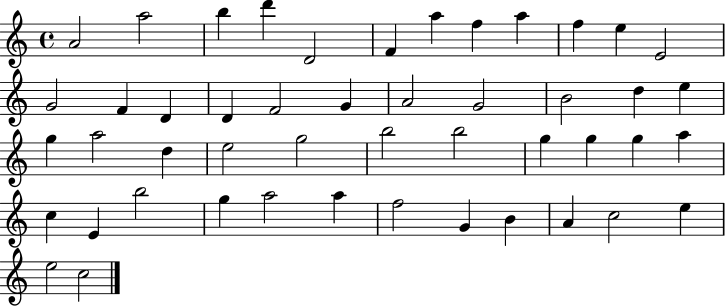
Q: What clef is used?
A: treble